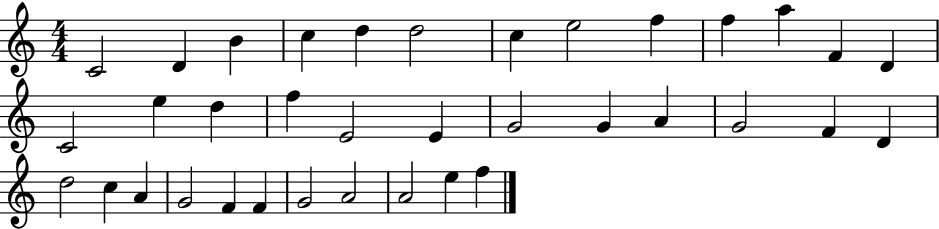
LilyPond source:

{
  \clef treble
  \numericTimeSignature
  \time 4/4
  \key c \major
  c'2 d'4 b'4 | c''4 d''4 d''2 | c''4 e''2 f''4 | f''4 a''4 f'4 d'4 | \break c'2 e''4 d''4 | f''4 e'2 e'4 | g'2 g'4 a'4 | g'2 f'4 d'4 | \break d''2 c''4 a'4 | g'2 f'4 f'4 | g'2 a'2 | a'2 e''4 f''4 | \break \bar "|."
}